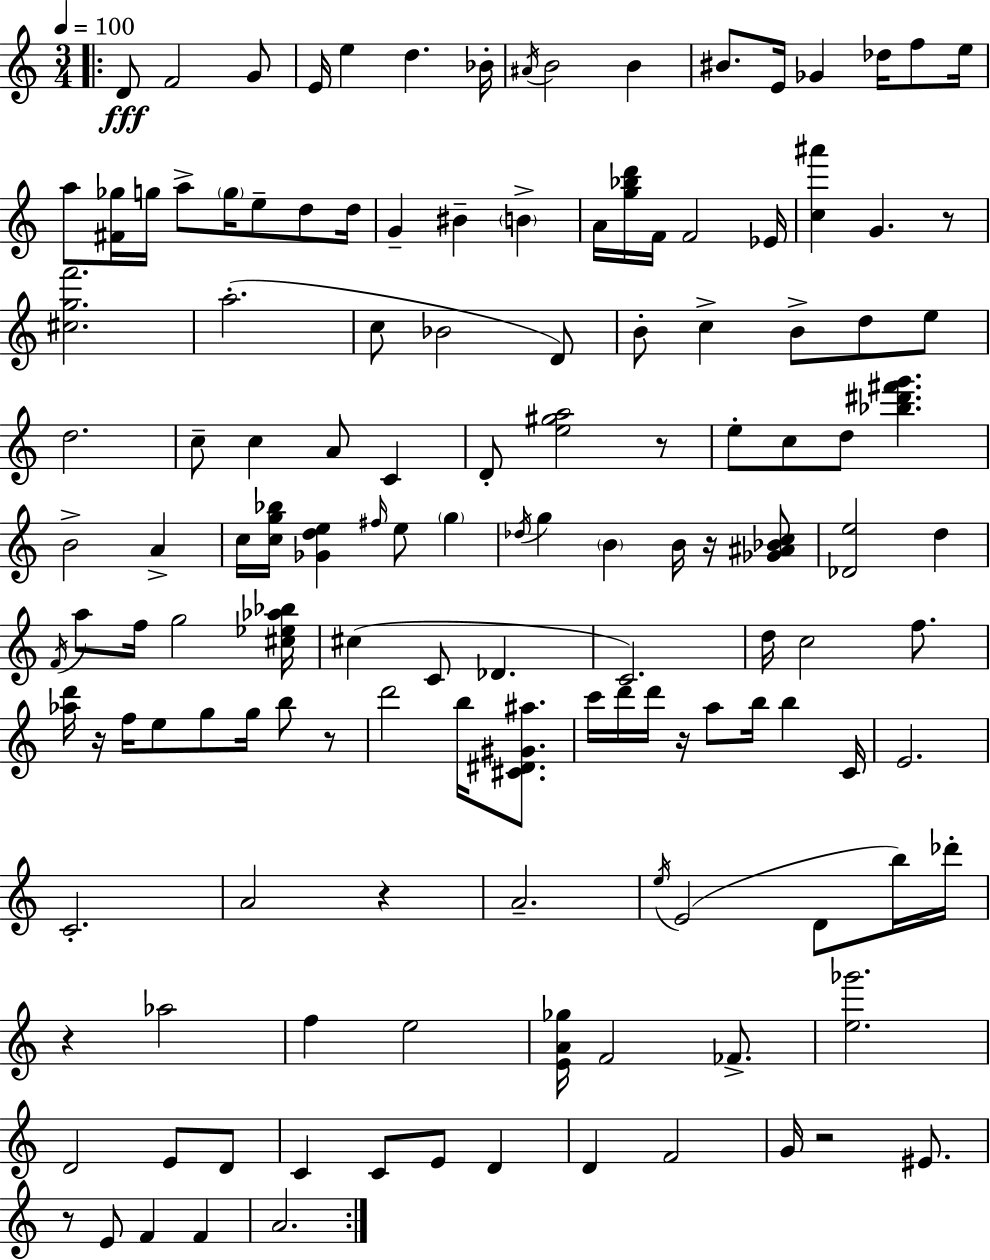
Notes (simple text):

D4/e F4/h G4/e E4/s E5/q D5/q. Bb4/s {A#4/s} B4/h B4/q B#4/e. E4/s Gb4/q Db5/s F5/e E5/s A5/e [F#4,Gb5]/s G5/s A5/e G5/s E5/e D5/e D5/s G4/q B#4/q B4/q A4/s [G5,Bb5,D6]/s F4/s F4/h Eb4/s [C5,A#6]/q G4/q. R/e [C#5,G5,F6]/h. A5/h. C5/e Bb4/h D4/e B4/e C5/q B4/e D5/e E5/e D5/h. C5/e C5/q A4/e C4/q D4/e [E5,G#5,A5]/h R/e E5/e C5/e D5/e [Bb5,D#6,F#6,G6]/q. B4/h A4/q C5/s [C5,G5,Bb5]/s [Gb4,D5,E5]/q {F#5/s} E5/e G5/q {Db5/s} G5/q B4/q B4/s R/s [Gb4,A#4,Bb4,C5]/e [Db4,E5]/h D5/q {F4/s} A5/e F5/s G5/h [C#5,Eb5,Ab5,Bb5]/s C#5/q C4/e Db4/q. C4/h. D5/s C5/h F5/e. [Ab5,D6]/s R/s F5/s E5/e G5/e G5/s B5/e R/e D6/h B5/s [C#4,D#4,G#4,A#5]/e. C6/s D6/s D6/s R/s A5/e B5/s B5/q C4/s E4/h. C4/h. A4/h R/q A4/h. {E5/s} E4/h D4/e B5/s Db6/s R/q Ab5/h F5/q E5/h [E4,A4,Gb5]/s F4/h Fb4/e. [E5,Gb6]/h. D4/h E4/e D4/e C4/q C4/e E4/e D4/q D4/q F4/h G4/s R/h E#4/e. R/e E4/e F4/q F4/q A4/h.